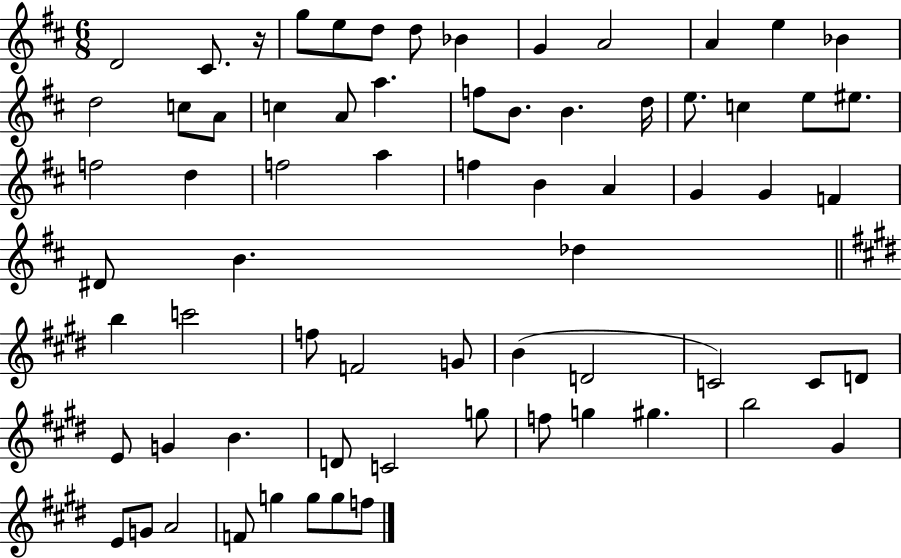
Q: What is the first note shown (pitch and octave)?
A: D4